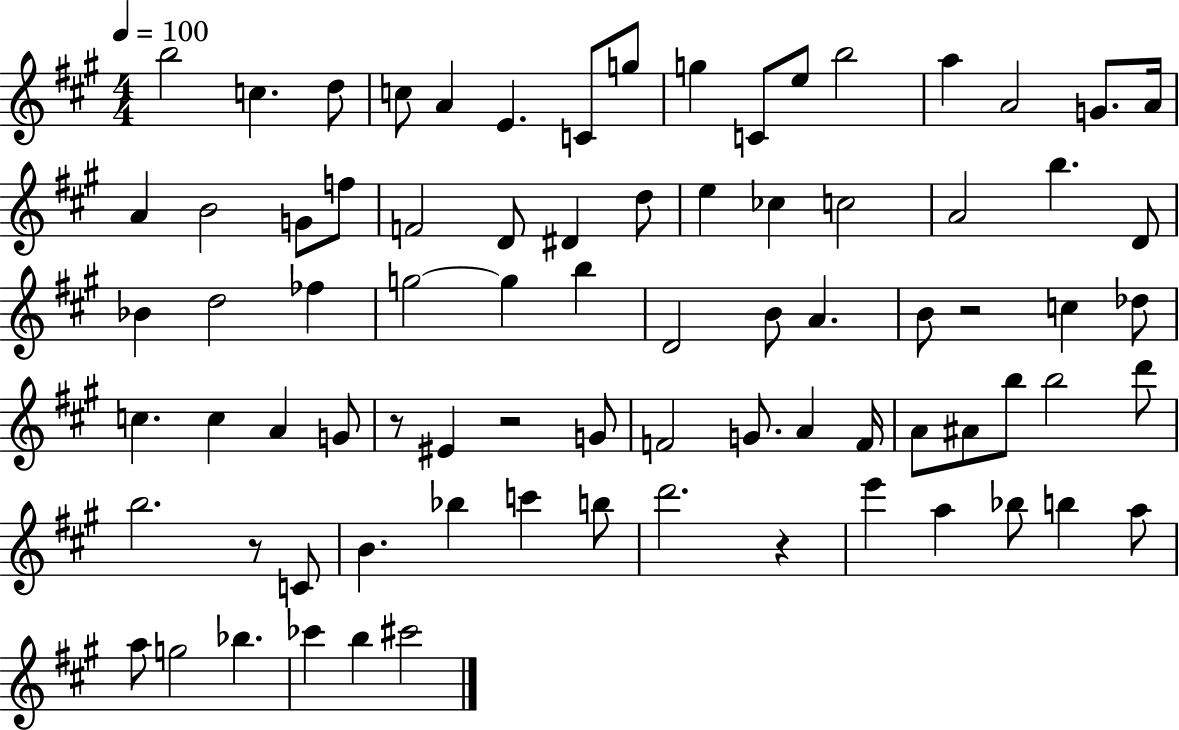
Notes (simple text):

B5/h C5/q. D5/e C5/e A4/q E4/q. C4/e G5/e G5/q C4/e E5/e B5/h A5/q A4/h G4/e. A4/s A4/q B4/h G4/e F5/e F4/h D4/e D#4/q D5/e E5/q Cb5/q C5/h A4/h B5/q. D4/e Bb4/q D5/h Fb5/q G5/h G5/q B5/q D4/h B4/e A4/q. B4/e R/h C5/q Db5/e C5/q. C5/q A4/q G4/e R/e E#4/q R/h G4/e F4/h G4/e. A4/q F4/s A4/e A#4/e B5/e B5/h D6/e B5/h. R/e C4/e B4/q. Bb5/q C6/q B5/e D6/h. R/q E6/q A5/q Bb5/e B5/q A5/e A5/e G5/h Bb5/q. Cb6/q B5/q C#6/h